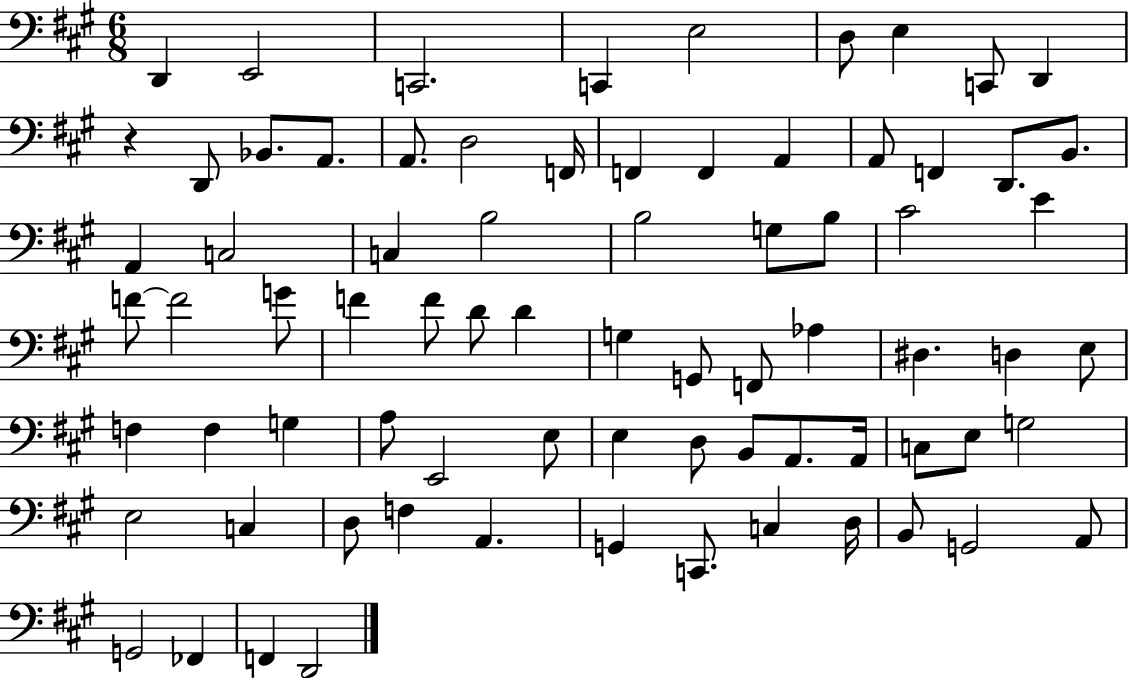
{
  \clef bass
  \numericTimeSignature
  \time 6/8
  \key a \major
  d,4 e,2 | c,2. | c,4 e2 | d8 e4 c,8 d,4 | \break r4 d,8 bes,8. a,8. | a,8. d2 f,16 | f,4 f,4 a,4 | a,8 f,4 d,8. b,8. | \break a,4 c2 | c4 b2 | b2 g8 b8 | cis'2 e'4 | \break f'8~ f'2 g'8 | f'4 f'8 d'8 d'4 | g4 g,8 f,8 aes4 | dis4. d4 e8 | \break f4 f4 g4 | a8 e,2 e8 | e4 d8 b,8 a,8. a,16 | c8 e8 g2 | \break e2 c4 | d8 f4 a,4. | g,4 c,8. c4 d16 | b,8 g,2 a,8 | \break g,2 fes,4 | f,4 d,2 | \bar "|."
}